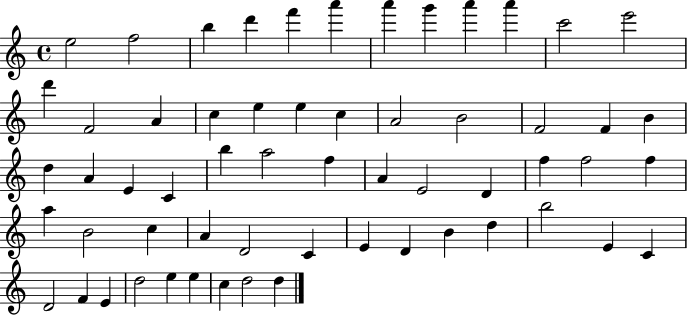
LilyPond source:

{
  \clef treble
  \time 4/4
  \defaultTimeSignature
  \key c \major
  e''2 f''2 | b''4 d'''4 f'''4 a'''4 | a'''4 g'''4 a'''4 a'''4 | c'''2 e'''2 | \break d'''4 f'2 a'4 | c''4 e''4 e''4 c''4 | a'2 b'2 | f'2 f'4 b'4 | \break d''4 a'4 e'4 c'4 | b''4 a''2 f''4 | a'4 e'2 d'4 | f''4 f''2 f''4 | \break a''4 b'2 c''4 | a'4 d'2 c'4 | e'4 d'4 b'4 d''4 | b''2 e'4 c'4 | \break d'2 f'4 e'4 | d''2 e''4 e''4 | c''4 d''2 d''4 | \bar "|."
}